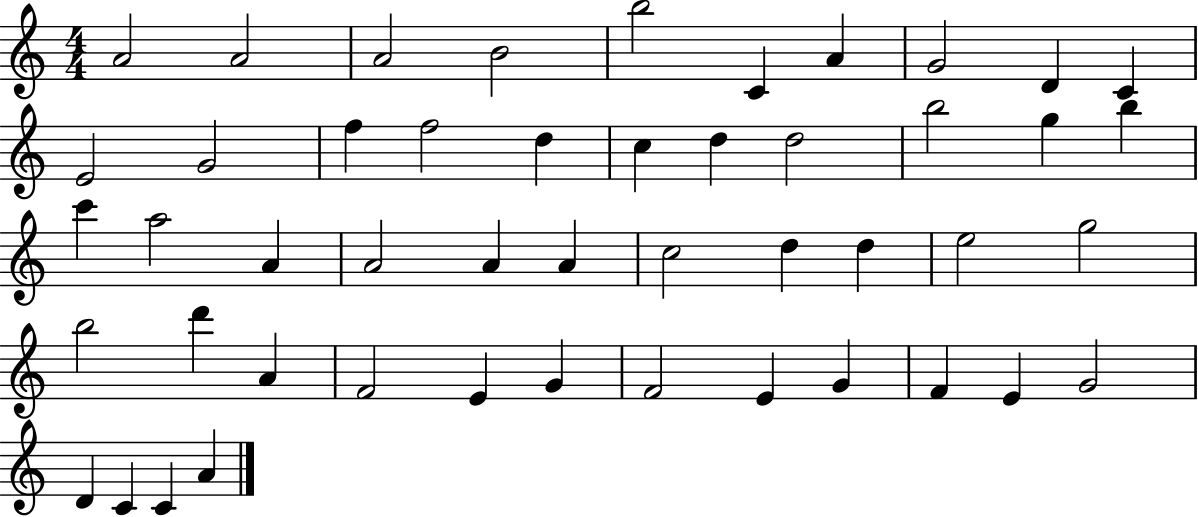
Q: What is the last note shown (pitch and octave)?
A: A4